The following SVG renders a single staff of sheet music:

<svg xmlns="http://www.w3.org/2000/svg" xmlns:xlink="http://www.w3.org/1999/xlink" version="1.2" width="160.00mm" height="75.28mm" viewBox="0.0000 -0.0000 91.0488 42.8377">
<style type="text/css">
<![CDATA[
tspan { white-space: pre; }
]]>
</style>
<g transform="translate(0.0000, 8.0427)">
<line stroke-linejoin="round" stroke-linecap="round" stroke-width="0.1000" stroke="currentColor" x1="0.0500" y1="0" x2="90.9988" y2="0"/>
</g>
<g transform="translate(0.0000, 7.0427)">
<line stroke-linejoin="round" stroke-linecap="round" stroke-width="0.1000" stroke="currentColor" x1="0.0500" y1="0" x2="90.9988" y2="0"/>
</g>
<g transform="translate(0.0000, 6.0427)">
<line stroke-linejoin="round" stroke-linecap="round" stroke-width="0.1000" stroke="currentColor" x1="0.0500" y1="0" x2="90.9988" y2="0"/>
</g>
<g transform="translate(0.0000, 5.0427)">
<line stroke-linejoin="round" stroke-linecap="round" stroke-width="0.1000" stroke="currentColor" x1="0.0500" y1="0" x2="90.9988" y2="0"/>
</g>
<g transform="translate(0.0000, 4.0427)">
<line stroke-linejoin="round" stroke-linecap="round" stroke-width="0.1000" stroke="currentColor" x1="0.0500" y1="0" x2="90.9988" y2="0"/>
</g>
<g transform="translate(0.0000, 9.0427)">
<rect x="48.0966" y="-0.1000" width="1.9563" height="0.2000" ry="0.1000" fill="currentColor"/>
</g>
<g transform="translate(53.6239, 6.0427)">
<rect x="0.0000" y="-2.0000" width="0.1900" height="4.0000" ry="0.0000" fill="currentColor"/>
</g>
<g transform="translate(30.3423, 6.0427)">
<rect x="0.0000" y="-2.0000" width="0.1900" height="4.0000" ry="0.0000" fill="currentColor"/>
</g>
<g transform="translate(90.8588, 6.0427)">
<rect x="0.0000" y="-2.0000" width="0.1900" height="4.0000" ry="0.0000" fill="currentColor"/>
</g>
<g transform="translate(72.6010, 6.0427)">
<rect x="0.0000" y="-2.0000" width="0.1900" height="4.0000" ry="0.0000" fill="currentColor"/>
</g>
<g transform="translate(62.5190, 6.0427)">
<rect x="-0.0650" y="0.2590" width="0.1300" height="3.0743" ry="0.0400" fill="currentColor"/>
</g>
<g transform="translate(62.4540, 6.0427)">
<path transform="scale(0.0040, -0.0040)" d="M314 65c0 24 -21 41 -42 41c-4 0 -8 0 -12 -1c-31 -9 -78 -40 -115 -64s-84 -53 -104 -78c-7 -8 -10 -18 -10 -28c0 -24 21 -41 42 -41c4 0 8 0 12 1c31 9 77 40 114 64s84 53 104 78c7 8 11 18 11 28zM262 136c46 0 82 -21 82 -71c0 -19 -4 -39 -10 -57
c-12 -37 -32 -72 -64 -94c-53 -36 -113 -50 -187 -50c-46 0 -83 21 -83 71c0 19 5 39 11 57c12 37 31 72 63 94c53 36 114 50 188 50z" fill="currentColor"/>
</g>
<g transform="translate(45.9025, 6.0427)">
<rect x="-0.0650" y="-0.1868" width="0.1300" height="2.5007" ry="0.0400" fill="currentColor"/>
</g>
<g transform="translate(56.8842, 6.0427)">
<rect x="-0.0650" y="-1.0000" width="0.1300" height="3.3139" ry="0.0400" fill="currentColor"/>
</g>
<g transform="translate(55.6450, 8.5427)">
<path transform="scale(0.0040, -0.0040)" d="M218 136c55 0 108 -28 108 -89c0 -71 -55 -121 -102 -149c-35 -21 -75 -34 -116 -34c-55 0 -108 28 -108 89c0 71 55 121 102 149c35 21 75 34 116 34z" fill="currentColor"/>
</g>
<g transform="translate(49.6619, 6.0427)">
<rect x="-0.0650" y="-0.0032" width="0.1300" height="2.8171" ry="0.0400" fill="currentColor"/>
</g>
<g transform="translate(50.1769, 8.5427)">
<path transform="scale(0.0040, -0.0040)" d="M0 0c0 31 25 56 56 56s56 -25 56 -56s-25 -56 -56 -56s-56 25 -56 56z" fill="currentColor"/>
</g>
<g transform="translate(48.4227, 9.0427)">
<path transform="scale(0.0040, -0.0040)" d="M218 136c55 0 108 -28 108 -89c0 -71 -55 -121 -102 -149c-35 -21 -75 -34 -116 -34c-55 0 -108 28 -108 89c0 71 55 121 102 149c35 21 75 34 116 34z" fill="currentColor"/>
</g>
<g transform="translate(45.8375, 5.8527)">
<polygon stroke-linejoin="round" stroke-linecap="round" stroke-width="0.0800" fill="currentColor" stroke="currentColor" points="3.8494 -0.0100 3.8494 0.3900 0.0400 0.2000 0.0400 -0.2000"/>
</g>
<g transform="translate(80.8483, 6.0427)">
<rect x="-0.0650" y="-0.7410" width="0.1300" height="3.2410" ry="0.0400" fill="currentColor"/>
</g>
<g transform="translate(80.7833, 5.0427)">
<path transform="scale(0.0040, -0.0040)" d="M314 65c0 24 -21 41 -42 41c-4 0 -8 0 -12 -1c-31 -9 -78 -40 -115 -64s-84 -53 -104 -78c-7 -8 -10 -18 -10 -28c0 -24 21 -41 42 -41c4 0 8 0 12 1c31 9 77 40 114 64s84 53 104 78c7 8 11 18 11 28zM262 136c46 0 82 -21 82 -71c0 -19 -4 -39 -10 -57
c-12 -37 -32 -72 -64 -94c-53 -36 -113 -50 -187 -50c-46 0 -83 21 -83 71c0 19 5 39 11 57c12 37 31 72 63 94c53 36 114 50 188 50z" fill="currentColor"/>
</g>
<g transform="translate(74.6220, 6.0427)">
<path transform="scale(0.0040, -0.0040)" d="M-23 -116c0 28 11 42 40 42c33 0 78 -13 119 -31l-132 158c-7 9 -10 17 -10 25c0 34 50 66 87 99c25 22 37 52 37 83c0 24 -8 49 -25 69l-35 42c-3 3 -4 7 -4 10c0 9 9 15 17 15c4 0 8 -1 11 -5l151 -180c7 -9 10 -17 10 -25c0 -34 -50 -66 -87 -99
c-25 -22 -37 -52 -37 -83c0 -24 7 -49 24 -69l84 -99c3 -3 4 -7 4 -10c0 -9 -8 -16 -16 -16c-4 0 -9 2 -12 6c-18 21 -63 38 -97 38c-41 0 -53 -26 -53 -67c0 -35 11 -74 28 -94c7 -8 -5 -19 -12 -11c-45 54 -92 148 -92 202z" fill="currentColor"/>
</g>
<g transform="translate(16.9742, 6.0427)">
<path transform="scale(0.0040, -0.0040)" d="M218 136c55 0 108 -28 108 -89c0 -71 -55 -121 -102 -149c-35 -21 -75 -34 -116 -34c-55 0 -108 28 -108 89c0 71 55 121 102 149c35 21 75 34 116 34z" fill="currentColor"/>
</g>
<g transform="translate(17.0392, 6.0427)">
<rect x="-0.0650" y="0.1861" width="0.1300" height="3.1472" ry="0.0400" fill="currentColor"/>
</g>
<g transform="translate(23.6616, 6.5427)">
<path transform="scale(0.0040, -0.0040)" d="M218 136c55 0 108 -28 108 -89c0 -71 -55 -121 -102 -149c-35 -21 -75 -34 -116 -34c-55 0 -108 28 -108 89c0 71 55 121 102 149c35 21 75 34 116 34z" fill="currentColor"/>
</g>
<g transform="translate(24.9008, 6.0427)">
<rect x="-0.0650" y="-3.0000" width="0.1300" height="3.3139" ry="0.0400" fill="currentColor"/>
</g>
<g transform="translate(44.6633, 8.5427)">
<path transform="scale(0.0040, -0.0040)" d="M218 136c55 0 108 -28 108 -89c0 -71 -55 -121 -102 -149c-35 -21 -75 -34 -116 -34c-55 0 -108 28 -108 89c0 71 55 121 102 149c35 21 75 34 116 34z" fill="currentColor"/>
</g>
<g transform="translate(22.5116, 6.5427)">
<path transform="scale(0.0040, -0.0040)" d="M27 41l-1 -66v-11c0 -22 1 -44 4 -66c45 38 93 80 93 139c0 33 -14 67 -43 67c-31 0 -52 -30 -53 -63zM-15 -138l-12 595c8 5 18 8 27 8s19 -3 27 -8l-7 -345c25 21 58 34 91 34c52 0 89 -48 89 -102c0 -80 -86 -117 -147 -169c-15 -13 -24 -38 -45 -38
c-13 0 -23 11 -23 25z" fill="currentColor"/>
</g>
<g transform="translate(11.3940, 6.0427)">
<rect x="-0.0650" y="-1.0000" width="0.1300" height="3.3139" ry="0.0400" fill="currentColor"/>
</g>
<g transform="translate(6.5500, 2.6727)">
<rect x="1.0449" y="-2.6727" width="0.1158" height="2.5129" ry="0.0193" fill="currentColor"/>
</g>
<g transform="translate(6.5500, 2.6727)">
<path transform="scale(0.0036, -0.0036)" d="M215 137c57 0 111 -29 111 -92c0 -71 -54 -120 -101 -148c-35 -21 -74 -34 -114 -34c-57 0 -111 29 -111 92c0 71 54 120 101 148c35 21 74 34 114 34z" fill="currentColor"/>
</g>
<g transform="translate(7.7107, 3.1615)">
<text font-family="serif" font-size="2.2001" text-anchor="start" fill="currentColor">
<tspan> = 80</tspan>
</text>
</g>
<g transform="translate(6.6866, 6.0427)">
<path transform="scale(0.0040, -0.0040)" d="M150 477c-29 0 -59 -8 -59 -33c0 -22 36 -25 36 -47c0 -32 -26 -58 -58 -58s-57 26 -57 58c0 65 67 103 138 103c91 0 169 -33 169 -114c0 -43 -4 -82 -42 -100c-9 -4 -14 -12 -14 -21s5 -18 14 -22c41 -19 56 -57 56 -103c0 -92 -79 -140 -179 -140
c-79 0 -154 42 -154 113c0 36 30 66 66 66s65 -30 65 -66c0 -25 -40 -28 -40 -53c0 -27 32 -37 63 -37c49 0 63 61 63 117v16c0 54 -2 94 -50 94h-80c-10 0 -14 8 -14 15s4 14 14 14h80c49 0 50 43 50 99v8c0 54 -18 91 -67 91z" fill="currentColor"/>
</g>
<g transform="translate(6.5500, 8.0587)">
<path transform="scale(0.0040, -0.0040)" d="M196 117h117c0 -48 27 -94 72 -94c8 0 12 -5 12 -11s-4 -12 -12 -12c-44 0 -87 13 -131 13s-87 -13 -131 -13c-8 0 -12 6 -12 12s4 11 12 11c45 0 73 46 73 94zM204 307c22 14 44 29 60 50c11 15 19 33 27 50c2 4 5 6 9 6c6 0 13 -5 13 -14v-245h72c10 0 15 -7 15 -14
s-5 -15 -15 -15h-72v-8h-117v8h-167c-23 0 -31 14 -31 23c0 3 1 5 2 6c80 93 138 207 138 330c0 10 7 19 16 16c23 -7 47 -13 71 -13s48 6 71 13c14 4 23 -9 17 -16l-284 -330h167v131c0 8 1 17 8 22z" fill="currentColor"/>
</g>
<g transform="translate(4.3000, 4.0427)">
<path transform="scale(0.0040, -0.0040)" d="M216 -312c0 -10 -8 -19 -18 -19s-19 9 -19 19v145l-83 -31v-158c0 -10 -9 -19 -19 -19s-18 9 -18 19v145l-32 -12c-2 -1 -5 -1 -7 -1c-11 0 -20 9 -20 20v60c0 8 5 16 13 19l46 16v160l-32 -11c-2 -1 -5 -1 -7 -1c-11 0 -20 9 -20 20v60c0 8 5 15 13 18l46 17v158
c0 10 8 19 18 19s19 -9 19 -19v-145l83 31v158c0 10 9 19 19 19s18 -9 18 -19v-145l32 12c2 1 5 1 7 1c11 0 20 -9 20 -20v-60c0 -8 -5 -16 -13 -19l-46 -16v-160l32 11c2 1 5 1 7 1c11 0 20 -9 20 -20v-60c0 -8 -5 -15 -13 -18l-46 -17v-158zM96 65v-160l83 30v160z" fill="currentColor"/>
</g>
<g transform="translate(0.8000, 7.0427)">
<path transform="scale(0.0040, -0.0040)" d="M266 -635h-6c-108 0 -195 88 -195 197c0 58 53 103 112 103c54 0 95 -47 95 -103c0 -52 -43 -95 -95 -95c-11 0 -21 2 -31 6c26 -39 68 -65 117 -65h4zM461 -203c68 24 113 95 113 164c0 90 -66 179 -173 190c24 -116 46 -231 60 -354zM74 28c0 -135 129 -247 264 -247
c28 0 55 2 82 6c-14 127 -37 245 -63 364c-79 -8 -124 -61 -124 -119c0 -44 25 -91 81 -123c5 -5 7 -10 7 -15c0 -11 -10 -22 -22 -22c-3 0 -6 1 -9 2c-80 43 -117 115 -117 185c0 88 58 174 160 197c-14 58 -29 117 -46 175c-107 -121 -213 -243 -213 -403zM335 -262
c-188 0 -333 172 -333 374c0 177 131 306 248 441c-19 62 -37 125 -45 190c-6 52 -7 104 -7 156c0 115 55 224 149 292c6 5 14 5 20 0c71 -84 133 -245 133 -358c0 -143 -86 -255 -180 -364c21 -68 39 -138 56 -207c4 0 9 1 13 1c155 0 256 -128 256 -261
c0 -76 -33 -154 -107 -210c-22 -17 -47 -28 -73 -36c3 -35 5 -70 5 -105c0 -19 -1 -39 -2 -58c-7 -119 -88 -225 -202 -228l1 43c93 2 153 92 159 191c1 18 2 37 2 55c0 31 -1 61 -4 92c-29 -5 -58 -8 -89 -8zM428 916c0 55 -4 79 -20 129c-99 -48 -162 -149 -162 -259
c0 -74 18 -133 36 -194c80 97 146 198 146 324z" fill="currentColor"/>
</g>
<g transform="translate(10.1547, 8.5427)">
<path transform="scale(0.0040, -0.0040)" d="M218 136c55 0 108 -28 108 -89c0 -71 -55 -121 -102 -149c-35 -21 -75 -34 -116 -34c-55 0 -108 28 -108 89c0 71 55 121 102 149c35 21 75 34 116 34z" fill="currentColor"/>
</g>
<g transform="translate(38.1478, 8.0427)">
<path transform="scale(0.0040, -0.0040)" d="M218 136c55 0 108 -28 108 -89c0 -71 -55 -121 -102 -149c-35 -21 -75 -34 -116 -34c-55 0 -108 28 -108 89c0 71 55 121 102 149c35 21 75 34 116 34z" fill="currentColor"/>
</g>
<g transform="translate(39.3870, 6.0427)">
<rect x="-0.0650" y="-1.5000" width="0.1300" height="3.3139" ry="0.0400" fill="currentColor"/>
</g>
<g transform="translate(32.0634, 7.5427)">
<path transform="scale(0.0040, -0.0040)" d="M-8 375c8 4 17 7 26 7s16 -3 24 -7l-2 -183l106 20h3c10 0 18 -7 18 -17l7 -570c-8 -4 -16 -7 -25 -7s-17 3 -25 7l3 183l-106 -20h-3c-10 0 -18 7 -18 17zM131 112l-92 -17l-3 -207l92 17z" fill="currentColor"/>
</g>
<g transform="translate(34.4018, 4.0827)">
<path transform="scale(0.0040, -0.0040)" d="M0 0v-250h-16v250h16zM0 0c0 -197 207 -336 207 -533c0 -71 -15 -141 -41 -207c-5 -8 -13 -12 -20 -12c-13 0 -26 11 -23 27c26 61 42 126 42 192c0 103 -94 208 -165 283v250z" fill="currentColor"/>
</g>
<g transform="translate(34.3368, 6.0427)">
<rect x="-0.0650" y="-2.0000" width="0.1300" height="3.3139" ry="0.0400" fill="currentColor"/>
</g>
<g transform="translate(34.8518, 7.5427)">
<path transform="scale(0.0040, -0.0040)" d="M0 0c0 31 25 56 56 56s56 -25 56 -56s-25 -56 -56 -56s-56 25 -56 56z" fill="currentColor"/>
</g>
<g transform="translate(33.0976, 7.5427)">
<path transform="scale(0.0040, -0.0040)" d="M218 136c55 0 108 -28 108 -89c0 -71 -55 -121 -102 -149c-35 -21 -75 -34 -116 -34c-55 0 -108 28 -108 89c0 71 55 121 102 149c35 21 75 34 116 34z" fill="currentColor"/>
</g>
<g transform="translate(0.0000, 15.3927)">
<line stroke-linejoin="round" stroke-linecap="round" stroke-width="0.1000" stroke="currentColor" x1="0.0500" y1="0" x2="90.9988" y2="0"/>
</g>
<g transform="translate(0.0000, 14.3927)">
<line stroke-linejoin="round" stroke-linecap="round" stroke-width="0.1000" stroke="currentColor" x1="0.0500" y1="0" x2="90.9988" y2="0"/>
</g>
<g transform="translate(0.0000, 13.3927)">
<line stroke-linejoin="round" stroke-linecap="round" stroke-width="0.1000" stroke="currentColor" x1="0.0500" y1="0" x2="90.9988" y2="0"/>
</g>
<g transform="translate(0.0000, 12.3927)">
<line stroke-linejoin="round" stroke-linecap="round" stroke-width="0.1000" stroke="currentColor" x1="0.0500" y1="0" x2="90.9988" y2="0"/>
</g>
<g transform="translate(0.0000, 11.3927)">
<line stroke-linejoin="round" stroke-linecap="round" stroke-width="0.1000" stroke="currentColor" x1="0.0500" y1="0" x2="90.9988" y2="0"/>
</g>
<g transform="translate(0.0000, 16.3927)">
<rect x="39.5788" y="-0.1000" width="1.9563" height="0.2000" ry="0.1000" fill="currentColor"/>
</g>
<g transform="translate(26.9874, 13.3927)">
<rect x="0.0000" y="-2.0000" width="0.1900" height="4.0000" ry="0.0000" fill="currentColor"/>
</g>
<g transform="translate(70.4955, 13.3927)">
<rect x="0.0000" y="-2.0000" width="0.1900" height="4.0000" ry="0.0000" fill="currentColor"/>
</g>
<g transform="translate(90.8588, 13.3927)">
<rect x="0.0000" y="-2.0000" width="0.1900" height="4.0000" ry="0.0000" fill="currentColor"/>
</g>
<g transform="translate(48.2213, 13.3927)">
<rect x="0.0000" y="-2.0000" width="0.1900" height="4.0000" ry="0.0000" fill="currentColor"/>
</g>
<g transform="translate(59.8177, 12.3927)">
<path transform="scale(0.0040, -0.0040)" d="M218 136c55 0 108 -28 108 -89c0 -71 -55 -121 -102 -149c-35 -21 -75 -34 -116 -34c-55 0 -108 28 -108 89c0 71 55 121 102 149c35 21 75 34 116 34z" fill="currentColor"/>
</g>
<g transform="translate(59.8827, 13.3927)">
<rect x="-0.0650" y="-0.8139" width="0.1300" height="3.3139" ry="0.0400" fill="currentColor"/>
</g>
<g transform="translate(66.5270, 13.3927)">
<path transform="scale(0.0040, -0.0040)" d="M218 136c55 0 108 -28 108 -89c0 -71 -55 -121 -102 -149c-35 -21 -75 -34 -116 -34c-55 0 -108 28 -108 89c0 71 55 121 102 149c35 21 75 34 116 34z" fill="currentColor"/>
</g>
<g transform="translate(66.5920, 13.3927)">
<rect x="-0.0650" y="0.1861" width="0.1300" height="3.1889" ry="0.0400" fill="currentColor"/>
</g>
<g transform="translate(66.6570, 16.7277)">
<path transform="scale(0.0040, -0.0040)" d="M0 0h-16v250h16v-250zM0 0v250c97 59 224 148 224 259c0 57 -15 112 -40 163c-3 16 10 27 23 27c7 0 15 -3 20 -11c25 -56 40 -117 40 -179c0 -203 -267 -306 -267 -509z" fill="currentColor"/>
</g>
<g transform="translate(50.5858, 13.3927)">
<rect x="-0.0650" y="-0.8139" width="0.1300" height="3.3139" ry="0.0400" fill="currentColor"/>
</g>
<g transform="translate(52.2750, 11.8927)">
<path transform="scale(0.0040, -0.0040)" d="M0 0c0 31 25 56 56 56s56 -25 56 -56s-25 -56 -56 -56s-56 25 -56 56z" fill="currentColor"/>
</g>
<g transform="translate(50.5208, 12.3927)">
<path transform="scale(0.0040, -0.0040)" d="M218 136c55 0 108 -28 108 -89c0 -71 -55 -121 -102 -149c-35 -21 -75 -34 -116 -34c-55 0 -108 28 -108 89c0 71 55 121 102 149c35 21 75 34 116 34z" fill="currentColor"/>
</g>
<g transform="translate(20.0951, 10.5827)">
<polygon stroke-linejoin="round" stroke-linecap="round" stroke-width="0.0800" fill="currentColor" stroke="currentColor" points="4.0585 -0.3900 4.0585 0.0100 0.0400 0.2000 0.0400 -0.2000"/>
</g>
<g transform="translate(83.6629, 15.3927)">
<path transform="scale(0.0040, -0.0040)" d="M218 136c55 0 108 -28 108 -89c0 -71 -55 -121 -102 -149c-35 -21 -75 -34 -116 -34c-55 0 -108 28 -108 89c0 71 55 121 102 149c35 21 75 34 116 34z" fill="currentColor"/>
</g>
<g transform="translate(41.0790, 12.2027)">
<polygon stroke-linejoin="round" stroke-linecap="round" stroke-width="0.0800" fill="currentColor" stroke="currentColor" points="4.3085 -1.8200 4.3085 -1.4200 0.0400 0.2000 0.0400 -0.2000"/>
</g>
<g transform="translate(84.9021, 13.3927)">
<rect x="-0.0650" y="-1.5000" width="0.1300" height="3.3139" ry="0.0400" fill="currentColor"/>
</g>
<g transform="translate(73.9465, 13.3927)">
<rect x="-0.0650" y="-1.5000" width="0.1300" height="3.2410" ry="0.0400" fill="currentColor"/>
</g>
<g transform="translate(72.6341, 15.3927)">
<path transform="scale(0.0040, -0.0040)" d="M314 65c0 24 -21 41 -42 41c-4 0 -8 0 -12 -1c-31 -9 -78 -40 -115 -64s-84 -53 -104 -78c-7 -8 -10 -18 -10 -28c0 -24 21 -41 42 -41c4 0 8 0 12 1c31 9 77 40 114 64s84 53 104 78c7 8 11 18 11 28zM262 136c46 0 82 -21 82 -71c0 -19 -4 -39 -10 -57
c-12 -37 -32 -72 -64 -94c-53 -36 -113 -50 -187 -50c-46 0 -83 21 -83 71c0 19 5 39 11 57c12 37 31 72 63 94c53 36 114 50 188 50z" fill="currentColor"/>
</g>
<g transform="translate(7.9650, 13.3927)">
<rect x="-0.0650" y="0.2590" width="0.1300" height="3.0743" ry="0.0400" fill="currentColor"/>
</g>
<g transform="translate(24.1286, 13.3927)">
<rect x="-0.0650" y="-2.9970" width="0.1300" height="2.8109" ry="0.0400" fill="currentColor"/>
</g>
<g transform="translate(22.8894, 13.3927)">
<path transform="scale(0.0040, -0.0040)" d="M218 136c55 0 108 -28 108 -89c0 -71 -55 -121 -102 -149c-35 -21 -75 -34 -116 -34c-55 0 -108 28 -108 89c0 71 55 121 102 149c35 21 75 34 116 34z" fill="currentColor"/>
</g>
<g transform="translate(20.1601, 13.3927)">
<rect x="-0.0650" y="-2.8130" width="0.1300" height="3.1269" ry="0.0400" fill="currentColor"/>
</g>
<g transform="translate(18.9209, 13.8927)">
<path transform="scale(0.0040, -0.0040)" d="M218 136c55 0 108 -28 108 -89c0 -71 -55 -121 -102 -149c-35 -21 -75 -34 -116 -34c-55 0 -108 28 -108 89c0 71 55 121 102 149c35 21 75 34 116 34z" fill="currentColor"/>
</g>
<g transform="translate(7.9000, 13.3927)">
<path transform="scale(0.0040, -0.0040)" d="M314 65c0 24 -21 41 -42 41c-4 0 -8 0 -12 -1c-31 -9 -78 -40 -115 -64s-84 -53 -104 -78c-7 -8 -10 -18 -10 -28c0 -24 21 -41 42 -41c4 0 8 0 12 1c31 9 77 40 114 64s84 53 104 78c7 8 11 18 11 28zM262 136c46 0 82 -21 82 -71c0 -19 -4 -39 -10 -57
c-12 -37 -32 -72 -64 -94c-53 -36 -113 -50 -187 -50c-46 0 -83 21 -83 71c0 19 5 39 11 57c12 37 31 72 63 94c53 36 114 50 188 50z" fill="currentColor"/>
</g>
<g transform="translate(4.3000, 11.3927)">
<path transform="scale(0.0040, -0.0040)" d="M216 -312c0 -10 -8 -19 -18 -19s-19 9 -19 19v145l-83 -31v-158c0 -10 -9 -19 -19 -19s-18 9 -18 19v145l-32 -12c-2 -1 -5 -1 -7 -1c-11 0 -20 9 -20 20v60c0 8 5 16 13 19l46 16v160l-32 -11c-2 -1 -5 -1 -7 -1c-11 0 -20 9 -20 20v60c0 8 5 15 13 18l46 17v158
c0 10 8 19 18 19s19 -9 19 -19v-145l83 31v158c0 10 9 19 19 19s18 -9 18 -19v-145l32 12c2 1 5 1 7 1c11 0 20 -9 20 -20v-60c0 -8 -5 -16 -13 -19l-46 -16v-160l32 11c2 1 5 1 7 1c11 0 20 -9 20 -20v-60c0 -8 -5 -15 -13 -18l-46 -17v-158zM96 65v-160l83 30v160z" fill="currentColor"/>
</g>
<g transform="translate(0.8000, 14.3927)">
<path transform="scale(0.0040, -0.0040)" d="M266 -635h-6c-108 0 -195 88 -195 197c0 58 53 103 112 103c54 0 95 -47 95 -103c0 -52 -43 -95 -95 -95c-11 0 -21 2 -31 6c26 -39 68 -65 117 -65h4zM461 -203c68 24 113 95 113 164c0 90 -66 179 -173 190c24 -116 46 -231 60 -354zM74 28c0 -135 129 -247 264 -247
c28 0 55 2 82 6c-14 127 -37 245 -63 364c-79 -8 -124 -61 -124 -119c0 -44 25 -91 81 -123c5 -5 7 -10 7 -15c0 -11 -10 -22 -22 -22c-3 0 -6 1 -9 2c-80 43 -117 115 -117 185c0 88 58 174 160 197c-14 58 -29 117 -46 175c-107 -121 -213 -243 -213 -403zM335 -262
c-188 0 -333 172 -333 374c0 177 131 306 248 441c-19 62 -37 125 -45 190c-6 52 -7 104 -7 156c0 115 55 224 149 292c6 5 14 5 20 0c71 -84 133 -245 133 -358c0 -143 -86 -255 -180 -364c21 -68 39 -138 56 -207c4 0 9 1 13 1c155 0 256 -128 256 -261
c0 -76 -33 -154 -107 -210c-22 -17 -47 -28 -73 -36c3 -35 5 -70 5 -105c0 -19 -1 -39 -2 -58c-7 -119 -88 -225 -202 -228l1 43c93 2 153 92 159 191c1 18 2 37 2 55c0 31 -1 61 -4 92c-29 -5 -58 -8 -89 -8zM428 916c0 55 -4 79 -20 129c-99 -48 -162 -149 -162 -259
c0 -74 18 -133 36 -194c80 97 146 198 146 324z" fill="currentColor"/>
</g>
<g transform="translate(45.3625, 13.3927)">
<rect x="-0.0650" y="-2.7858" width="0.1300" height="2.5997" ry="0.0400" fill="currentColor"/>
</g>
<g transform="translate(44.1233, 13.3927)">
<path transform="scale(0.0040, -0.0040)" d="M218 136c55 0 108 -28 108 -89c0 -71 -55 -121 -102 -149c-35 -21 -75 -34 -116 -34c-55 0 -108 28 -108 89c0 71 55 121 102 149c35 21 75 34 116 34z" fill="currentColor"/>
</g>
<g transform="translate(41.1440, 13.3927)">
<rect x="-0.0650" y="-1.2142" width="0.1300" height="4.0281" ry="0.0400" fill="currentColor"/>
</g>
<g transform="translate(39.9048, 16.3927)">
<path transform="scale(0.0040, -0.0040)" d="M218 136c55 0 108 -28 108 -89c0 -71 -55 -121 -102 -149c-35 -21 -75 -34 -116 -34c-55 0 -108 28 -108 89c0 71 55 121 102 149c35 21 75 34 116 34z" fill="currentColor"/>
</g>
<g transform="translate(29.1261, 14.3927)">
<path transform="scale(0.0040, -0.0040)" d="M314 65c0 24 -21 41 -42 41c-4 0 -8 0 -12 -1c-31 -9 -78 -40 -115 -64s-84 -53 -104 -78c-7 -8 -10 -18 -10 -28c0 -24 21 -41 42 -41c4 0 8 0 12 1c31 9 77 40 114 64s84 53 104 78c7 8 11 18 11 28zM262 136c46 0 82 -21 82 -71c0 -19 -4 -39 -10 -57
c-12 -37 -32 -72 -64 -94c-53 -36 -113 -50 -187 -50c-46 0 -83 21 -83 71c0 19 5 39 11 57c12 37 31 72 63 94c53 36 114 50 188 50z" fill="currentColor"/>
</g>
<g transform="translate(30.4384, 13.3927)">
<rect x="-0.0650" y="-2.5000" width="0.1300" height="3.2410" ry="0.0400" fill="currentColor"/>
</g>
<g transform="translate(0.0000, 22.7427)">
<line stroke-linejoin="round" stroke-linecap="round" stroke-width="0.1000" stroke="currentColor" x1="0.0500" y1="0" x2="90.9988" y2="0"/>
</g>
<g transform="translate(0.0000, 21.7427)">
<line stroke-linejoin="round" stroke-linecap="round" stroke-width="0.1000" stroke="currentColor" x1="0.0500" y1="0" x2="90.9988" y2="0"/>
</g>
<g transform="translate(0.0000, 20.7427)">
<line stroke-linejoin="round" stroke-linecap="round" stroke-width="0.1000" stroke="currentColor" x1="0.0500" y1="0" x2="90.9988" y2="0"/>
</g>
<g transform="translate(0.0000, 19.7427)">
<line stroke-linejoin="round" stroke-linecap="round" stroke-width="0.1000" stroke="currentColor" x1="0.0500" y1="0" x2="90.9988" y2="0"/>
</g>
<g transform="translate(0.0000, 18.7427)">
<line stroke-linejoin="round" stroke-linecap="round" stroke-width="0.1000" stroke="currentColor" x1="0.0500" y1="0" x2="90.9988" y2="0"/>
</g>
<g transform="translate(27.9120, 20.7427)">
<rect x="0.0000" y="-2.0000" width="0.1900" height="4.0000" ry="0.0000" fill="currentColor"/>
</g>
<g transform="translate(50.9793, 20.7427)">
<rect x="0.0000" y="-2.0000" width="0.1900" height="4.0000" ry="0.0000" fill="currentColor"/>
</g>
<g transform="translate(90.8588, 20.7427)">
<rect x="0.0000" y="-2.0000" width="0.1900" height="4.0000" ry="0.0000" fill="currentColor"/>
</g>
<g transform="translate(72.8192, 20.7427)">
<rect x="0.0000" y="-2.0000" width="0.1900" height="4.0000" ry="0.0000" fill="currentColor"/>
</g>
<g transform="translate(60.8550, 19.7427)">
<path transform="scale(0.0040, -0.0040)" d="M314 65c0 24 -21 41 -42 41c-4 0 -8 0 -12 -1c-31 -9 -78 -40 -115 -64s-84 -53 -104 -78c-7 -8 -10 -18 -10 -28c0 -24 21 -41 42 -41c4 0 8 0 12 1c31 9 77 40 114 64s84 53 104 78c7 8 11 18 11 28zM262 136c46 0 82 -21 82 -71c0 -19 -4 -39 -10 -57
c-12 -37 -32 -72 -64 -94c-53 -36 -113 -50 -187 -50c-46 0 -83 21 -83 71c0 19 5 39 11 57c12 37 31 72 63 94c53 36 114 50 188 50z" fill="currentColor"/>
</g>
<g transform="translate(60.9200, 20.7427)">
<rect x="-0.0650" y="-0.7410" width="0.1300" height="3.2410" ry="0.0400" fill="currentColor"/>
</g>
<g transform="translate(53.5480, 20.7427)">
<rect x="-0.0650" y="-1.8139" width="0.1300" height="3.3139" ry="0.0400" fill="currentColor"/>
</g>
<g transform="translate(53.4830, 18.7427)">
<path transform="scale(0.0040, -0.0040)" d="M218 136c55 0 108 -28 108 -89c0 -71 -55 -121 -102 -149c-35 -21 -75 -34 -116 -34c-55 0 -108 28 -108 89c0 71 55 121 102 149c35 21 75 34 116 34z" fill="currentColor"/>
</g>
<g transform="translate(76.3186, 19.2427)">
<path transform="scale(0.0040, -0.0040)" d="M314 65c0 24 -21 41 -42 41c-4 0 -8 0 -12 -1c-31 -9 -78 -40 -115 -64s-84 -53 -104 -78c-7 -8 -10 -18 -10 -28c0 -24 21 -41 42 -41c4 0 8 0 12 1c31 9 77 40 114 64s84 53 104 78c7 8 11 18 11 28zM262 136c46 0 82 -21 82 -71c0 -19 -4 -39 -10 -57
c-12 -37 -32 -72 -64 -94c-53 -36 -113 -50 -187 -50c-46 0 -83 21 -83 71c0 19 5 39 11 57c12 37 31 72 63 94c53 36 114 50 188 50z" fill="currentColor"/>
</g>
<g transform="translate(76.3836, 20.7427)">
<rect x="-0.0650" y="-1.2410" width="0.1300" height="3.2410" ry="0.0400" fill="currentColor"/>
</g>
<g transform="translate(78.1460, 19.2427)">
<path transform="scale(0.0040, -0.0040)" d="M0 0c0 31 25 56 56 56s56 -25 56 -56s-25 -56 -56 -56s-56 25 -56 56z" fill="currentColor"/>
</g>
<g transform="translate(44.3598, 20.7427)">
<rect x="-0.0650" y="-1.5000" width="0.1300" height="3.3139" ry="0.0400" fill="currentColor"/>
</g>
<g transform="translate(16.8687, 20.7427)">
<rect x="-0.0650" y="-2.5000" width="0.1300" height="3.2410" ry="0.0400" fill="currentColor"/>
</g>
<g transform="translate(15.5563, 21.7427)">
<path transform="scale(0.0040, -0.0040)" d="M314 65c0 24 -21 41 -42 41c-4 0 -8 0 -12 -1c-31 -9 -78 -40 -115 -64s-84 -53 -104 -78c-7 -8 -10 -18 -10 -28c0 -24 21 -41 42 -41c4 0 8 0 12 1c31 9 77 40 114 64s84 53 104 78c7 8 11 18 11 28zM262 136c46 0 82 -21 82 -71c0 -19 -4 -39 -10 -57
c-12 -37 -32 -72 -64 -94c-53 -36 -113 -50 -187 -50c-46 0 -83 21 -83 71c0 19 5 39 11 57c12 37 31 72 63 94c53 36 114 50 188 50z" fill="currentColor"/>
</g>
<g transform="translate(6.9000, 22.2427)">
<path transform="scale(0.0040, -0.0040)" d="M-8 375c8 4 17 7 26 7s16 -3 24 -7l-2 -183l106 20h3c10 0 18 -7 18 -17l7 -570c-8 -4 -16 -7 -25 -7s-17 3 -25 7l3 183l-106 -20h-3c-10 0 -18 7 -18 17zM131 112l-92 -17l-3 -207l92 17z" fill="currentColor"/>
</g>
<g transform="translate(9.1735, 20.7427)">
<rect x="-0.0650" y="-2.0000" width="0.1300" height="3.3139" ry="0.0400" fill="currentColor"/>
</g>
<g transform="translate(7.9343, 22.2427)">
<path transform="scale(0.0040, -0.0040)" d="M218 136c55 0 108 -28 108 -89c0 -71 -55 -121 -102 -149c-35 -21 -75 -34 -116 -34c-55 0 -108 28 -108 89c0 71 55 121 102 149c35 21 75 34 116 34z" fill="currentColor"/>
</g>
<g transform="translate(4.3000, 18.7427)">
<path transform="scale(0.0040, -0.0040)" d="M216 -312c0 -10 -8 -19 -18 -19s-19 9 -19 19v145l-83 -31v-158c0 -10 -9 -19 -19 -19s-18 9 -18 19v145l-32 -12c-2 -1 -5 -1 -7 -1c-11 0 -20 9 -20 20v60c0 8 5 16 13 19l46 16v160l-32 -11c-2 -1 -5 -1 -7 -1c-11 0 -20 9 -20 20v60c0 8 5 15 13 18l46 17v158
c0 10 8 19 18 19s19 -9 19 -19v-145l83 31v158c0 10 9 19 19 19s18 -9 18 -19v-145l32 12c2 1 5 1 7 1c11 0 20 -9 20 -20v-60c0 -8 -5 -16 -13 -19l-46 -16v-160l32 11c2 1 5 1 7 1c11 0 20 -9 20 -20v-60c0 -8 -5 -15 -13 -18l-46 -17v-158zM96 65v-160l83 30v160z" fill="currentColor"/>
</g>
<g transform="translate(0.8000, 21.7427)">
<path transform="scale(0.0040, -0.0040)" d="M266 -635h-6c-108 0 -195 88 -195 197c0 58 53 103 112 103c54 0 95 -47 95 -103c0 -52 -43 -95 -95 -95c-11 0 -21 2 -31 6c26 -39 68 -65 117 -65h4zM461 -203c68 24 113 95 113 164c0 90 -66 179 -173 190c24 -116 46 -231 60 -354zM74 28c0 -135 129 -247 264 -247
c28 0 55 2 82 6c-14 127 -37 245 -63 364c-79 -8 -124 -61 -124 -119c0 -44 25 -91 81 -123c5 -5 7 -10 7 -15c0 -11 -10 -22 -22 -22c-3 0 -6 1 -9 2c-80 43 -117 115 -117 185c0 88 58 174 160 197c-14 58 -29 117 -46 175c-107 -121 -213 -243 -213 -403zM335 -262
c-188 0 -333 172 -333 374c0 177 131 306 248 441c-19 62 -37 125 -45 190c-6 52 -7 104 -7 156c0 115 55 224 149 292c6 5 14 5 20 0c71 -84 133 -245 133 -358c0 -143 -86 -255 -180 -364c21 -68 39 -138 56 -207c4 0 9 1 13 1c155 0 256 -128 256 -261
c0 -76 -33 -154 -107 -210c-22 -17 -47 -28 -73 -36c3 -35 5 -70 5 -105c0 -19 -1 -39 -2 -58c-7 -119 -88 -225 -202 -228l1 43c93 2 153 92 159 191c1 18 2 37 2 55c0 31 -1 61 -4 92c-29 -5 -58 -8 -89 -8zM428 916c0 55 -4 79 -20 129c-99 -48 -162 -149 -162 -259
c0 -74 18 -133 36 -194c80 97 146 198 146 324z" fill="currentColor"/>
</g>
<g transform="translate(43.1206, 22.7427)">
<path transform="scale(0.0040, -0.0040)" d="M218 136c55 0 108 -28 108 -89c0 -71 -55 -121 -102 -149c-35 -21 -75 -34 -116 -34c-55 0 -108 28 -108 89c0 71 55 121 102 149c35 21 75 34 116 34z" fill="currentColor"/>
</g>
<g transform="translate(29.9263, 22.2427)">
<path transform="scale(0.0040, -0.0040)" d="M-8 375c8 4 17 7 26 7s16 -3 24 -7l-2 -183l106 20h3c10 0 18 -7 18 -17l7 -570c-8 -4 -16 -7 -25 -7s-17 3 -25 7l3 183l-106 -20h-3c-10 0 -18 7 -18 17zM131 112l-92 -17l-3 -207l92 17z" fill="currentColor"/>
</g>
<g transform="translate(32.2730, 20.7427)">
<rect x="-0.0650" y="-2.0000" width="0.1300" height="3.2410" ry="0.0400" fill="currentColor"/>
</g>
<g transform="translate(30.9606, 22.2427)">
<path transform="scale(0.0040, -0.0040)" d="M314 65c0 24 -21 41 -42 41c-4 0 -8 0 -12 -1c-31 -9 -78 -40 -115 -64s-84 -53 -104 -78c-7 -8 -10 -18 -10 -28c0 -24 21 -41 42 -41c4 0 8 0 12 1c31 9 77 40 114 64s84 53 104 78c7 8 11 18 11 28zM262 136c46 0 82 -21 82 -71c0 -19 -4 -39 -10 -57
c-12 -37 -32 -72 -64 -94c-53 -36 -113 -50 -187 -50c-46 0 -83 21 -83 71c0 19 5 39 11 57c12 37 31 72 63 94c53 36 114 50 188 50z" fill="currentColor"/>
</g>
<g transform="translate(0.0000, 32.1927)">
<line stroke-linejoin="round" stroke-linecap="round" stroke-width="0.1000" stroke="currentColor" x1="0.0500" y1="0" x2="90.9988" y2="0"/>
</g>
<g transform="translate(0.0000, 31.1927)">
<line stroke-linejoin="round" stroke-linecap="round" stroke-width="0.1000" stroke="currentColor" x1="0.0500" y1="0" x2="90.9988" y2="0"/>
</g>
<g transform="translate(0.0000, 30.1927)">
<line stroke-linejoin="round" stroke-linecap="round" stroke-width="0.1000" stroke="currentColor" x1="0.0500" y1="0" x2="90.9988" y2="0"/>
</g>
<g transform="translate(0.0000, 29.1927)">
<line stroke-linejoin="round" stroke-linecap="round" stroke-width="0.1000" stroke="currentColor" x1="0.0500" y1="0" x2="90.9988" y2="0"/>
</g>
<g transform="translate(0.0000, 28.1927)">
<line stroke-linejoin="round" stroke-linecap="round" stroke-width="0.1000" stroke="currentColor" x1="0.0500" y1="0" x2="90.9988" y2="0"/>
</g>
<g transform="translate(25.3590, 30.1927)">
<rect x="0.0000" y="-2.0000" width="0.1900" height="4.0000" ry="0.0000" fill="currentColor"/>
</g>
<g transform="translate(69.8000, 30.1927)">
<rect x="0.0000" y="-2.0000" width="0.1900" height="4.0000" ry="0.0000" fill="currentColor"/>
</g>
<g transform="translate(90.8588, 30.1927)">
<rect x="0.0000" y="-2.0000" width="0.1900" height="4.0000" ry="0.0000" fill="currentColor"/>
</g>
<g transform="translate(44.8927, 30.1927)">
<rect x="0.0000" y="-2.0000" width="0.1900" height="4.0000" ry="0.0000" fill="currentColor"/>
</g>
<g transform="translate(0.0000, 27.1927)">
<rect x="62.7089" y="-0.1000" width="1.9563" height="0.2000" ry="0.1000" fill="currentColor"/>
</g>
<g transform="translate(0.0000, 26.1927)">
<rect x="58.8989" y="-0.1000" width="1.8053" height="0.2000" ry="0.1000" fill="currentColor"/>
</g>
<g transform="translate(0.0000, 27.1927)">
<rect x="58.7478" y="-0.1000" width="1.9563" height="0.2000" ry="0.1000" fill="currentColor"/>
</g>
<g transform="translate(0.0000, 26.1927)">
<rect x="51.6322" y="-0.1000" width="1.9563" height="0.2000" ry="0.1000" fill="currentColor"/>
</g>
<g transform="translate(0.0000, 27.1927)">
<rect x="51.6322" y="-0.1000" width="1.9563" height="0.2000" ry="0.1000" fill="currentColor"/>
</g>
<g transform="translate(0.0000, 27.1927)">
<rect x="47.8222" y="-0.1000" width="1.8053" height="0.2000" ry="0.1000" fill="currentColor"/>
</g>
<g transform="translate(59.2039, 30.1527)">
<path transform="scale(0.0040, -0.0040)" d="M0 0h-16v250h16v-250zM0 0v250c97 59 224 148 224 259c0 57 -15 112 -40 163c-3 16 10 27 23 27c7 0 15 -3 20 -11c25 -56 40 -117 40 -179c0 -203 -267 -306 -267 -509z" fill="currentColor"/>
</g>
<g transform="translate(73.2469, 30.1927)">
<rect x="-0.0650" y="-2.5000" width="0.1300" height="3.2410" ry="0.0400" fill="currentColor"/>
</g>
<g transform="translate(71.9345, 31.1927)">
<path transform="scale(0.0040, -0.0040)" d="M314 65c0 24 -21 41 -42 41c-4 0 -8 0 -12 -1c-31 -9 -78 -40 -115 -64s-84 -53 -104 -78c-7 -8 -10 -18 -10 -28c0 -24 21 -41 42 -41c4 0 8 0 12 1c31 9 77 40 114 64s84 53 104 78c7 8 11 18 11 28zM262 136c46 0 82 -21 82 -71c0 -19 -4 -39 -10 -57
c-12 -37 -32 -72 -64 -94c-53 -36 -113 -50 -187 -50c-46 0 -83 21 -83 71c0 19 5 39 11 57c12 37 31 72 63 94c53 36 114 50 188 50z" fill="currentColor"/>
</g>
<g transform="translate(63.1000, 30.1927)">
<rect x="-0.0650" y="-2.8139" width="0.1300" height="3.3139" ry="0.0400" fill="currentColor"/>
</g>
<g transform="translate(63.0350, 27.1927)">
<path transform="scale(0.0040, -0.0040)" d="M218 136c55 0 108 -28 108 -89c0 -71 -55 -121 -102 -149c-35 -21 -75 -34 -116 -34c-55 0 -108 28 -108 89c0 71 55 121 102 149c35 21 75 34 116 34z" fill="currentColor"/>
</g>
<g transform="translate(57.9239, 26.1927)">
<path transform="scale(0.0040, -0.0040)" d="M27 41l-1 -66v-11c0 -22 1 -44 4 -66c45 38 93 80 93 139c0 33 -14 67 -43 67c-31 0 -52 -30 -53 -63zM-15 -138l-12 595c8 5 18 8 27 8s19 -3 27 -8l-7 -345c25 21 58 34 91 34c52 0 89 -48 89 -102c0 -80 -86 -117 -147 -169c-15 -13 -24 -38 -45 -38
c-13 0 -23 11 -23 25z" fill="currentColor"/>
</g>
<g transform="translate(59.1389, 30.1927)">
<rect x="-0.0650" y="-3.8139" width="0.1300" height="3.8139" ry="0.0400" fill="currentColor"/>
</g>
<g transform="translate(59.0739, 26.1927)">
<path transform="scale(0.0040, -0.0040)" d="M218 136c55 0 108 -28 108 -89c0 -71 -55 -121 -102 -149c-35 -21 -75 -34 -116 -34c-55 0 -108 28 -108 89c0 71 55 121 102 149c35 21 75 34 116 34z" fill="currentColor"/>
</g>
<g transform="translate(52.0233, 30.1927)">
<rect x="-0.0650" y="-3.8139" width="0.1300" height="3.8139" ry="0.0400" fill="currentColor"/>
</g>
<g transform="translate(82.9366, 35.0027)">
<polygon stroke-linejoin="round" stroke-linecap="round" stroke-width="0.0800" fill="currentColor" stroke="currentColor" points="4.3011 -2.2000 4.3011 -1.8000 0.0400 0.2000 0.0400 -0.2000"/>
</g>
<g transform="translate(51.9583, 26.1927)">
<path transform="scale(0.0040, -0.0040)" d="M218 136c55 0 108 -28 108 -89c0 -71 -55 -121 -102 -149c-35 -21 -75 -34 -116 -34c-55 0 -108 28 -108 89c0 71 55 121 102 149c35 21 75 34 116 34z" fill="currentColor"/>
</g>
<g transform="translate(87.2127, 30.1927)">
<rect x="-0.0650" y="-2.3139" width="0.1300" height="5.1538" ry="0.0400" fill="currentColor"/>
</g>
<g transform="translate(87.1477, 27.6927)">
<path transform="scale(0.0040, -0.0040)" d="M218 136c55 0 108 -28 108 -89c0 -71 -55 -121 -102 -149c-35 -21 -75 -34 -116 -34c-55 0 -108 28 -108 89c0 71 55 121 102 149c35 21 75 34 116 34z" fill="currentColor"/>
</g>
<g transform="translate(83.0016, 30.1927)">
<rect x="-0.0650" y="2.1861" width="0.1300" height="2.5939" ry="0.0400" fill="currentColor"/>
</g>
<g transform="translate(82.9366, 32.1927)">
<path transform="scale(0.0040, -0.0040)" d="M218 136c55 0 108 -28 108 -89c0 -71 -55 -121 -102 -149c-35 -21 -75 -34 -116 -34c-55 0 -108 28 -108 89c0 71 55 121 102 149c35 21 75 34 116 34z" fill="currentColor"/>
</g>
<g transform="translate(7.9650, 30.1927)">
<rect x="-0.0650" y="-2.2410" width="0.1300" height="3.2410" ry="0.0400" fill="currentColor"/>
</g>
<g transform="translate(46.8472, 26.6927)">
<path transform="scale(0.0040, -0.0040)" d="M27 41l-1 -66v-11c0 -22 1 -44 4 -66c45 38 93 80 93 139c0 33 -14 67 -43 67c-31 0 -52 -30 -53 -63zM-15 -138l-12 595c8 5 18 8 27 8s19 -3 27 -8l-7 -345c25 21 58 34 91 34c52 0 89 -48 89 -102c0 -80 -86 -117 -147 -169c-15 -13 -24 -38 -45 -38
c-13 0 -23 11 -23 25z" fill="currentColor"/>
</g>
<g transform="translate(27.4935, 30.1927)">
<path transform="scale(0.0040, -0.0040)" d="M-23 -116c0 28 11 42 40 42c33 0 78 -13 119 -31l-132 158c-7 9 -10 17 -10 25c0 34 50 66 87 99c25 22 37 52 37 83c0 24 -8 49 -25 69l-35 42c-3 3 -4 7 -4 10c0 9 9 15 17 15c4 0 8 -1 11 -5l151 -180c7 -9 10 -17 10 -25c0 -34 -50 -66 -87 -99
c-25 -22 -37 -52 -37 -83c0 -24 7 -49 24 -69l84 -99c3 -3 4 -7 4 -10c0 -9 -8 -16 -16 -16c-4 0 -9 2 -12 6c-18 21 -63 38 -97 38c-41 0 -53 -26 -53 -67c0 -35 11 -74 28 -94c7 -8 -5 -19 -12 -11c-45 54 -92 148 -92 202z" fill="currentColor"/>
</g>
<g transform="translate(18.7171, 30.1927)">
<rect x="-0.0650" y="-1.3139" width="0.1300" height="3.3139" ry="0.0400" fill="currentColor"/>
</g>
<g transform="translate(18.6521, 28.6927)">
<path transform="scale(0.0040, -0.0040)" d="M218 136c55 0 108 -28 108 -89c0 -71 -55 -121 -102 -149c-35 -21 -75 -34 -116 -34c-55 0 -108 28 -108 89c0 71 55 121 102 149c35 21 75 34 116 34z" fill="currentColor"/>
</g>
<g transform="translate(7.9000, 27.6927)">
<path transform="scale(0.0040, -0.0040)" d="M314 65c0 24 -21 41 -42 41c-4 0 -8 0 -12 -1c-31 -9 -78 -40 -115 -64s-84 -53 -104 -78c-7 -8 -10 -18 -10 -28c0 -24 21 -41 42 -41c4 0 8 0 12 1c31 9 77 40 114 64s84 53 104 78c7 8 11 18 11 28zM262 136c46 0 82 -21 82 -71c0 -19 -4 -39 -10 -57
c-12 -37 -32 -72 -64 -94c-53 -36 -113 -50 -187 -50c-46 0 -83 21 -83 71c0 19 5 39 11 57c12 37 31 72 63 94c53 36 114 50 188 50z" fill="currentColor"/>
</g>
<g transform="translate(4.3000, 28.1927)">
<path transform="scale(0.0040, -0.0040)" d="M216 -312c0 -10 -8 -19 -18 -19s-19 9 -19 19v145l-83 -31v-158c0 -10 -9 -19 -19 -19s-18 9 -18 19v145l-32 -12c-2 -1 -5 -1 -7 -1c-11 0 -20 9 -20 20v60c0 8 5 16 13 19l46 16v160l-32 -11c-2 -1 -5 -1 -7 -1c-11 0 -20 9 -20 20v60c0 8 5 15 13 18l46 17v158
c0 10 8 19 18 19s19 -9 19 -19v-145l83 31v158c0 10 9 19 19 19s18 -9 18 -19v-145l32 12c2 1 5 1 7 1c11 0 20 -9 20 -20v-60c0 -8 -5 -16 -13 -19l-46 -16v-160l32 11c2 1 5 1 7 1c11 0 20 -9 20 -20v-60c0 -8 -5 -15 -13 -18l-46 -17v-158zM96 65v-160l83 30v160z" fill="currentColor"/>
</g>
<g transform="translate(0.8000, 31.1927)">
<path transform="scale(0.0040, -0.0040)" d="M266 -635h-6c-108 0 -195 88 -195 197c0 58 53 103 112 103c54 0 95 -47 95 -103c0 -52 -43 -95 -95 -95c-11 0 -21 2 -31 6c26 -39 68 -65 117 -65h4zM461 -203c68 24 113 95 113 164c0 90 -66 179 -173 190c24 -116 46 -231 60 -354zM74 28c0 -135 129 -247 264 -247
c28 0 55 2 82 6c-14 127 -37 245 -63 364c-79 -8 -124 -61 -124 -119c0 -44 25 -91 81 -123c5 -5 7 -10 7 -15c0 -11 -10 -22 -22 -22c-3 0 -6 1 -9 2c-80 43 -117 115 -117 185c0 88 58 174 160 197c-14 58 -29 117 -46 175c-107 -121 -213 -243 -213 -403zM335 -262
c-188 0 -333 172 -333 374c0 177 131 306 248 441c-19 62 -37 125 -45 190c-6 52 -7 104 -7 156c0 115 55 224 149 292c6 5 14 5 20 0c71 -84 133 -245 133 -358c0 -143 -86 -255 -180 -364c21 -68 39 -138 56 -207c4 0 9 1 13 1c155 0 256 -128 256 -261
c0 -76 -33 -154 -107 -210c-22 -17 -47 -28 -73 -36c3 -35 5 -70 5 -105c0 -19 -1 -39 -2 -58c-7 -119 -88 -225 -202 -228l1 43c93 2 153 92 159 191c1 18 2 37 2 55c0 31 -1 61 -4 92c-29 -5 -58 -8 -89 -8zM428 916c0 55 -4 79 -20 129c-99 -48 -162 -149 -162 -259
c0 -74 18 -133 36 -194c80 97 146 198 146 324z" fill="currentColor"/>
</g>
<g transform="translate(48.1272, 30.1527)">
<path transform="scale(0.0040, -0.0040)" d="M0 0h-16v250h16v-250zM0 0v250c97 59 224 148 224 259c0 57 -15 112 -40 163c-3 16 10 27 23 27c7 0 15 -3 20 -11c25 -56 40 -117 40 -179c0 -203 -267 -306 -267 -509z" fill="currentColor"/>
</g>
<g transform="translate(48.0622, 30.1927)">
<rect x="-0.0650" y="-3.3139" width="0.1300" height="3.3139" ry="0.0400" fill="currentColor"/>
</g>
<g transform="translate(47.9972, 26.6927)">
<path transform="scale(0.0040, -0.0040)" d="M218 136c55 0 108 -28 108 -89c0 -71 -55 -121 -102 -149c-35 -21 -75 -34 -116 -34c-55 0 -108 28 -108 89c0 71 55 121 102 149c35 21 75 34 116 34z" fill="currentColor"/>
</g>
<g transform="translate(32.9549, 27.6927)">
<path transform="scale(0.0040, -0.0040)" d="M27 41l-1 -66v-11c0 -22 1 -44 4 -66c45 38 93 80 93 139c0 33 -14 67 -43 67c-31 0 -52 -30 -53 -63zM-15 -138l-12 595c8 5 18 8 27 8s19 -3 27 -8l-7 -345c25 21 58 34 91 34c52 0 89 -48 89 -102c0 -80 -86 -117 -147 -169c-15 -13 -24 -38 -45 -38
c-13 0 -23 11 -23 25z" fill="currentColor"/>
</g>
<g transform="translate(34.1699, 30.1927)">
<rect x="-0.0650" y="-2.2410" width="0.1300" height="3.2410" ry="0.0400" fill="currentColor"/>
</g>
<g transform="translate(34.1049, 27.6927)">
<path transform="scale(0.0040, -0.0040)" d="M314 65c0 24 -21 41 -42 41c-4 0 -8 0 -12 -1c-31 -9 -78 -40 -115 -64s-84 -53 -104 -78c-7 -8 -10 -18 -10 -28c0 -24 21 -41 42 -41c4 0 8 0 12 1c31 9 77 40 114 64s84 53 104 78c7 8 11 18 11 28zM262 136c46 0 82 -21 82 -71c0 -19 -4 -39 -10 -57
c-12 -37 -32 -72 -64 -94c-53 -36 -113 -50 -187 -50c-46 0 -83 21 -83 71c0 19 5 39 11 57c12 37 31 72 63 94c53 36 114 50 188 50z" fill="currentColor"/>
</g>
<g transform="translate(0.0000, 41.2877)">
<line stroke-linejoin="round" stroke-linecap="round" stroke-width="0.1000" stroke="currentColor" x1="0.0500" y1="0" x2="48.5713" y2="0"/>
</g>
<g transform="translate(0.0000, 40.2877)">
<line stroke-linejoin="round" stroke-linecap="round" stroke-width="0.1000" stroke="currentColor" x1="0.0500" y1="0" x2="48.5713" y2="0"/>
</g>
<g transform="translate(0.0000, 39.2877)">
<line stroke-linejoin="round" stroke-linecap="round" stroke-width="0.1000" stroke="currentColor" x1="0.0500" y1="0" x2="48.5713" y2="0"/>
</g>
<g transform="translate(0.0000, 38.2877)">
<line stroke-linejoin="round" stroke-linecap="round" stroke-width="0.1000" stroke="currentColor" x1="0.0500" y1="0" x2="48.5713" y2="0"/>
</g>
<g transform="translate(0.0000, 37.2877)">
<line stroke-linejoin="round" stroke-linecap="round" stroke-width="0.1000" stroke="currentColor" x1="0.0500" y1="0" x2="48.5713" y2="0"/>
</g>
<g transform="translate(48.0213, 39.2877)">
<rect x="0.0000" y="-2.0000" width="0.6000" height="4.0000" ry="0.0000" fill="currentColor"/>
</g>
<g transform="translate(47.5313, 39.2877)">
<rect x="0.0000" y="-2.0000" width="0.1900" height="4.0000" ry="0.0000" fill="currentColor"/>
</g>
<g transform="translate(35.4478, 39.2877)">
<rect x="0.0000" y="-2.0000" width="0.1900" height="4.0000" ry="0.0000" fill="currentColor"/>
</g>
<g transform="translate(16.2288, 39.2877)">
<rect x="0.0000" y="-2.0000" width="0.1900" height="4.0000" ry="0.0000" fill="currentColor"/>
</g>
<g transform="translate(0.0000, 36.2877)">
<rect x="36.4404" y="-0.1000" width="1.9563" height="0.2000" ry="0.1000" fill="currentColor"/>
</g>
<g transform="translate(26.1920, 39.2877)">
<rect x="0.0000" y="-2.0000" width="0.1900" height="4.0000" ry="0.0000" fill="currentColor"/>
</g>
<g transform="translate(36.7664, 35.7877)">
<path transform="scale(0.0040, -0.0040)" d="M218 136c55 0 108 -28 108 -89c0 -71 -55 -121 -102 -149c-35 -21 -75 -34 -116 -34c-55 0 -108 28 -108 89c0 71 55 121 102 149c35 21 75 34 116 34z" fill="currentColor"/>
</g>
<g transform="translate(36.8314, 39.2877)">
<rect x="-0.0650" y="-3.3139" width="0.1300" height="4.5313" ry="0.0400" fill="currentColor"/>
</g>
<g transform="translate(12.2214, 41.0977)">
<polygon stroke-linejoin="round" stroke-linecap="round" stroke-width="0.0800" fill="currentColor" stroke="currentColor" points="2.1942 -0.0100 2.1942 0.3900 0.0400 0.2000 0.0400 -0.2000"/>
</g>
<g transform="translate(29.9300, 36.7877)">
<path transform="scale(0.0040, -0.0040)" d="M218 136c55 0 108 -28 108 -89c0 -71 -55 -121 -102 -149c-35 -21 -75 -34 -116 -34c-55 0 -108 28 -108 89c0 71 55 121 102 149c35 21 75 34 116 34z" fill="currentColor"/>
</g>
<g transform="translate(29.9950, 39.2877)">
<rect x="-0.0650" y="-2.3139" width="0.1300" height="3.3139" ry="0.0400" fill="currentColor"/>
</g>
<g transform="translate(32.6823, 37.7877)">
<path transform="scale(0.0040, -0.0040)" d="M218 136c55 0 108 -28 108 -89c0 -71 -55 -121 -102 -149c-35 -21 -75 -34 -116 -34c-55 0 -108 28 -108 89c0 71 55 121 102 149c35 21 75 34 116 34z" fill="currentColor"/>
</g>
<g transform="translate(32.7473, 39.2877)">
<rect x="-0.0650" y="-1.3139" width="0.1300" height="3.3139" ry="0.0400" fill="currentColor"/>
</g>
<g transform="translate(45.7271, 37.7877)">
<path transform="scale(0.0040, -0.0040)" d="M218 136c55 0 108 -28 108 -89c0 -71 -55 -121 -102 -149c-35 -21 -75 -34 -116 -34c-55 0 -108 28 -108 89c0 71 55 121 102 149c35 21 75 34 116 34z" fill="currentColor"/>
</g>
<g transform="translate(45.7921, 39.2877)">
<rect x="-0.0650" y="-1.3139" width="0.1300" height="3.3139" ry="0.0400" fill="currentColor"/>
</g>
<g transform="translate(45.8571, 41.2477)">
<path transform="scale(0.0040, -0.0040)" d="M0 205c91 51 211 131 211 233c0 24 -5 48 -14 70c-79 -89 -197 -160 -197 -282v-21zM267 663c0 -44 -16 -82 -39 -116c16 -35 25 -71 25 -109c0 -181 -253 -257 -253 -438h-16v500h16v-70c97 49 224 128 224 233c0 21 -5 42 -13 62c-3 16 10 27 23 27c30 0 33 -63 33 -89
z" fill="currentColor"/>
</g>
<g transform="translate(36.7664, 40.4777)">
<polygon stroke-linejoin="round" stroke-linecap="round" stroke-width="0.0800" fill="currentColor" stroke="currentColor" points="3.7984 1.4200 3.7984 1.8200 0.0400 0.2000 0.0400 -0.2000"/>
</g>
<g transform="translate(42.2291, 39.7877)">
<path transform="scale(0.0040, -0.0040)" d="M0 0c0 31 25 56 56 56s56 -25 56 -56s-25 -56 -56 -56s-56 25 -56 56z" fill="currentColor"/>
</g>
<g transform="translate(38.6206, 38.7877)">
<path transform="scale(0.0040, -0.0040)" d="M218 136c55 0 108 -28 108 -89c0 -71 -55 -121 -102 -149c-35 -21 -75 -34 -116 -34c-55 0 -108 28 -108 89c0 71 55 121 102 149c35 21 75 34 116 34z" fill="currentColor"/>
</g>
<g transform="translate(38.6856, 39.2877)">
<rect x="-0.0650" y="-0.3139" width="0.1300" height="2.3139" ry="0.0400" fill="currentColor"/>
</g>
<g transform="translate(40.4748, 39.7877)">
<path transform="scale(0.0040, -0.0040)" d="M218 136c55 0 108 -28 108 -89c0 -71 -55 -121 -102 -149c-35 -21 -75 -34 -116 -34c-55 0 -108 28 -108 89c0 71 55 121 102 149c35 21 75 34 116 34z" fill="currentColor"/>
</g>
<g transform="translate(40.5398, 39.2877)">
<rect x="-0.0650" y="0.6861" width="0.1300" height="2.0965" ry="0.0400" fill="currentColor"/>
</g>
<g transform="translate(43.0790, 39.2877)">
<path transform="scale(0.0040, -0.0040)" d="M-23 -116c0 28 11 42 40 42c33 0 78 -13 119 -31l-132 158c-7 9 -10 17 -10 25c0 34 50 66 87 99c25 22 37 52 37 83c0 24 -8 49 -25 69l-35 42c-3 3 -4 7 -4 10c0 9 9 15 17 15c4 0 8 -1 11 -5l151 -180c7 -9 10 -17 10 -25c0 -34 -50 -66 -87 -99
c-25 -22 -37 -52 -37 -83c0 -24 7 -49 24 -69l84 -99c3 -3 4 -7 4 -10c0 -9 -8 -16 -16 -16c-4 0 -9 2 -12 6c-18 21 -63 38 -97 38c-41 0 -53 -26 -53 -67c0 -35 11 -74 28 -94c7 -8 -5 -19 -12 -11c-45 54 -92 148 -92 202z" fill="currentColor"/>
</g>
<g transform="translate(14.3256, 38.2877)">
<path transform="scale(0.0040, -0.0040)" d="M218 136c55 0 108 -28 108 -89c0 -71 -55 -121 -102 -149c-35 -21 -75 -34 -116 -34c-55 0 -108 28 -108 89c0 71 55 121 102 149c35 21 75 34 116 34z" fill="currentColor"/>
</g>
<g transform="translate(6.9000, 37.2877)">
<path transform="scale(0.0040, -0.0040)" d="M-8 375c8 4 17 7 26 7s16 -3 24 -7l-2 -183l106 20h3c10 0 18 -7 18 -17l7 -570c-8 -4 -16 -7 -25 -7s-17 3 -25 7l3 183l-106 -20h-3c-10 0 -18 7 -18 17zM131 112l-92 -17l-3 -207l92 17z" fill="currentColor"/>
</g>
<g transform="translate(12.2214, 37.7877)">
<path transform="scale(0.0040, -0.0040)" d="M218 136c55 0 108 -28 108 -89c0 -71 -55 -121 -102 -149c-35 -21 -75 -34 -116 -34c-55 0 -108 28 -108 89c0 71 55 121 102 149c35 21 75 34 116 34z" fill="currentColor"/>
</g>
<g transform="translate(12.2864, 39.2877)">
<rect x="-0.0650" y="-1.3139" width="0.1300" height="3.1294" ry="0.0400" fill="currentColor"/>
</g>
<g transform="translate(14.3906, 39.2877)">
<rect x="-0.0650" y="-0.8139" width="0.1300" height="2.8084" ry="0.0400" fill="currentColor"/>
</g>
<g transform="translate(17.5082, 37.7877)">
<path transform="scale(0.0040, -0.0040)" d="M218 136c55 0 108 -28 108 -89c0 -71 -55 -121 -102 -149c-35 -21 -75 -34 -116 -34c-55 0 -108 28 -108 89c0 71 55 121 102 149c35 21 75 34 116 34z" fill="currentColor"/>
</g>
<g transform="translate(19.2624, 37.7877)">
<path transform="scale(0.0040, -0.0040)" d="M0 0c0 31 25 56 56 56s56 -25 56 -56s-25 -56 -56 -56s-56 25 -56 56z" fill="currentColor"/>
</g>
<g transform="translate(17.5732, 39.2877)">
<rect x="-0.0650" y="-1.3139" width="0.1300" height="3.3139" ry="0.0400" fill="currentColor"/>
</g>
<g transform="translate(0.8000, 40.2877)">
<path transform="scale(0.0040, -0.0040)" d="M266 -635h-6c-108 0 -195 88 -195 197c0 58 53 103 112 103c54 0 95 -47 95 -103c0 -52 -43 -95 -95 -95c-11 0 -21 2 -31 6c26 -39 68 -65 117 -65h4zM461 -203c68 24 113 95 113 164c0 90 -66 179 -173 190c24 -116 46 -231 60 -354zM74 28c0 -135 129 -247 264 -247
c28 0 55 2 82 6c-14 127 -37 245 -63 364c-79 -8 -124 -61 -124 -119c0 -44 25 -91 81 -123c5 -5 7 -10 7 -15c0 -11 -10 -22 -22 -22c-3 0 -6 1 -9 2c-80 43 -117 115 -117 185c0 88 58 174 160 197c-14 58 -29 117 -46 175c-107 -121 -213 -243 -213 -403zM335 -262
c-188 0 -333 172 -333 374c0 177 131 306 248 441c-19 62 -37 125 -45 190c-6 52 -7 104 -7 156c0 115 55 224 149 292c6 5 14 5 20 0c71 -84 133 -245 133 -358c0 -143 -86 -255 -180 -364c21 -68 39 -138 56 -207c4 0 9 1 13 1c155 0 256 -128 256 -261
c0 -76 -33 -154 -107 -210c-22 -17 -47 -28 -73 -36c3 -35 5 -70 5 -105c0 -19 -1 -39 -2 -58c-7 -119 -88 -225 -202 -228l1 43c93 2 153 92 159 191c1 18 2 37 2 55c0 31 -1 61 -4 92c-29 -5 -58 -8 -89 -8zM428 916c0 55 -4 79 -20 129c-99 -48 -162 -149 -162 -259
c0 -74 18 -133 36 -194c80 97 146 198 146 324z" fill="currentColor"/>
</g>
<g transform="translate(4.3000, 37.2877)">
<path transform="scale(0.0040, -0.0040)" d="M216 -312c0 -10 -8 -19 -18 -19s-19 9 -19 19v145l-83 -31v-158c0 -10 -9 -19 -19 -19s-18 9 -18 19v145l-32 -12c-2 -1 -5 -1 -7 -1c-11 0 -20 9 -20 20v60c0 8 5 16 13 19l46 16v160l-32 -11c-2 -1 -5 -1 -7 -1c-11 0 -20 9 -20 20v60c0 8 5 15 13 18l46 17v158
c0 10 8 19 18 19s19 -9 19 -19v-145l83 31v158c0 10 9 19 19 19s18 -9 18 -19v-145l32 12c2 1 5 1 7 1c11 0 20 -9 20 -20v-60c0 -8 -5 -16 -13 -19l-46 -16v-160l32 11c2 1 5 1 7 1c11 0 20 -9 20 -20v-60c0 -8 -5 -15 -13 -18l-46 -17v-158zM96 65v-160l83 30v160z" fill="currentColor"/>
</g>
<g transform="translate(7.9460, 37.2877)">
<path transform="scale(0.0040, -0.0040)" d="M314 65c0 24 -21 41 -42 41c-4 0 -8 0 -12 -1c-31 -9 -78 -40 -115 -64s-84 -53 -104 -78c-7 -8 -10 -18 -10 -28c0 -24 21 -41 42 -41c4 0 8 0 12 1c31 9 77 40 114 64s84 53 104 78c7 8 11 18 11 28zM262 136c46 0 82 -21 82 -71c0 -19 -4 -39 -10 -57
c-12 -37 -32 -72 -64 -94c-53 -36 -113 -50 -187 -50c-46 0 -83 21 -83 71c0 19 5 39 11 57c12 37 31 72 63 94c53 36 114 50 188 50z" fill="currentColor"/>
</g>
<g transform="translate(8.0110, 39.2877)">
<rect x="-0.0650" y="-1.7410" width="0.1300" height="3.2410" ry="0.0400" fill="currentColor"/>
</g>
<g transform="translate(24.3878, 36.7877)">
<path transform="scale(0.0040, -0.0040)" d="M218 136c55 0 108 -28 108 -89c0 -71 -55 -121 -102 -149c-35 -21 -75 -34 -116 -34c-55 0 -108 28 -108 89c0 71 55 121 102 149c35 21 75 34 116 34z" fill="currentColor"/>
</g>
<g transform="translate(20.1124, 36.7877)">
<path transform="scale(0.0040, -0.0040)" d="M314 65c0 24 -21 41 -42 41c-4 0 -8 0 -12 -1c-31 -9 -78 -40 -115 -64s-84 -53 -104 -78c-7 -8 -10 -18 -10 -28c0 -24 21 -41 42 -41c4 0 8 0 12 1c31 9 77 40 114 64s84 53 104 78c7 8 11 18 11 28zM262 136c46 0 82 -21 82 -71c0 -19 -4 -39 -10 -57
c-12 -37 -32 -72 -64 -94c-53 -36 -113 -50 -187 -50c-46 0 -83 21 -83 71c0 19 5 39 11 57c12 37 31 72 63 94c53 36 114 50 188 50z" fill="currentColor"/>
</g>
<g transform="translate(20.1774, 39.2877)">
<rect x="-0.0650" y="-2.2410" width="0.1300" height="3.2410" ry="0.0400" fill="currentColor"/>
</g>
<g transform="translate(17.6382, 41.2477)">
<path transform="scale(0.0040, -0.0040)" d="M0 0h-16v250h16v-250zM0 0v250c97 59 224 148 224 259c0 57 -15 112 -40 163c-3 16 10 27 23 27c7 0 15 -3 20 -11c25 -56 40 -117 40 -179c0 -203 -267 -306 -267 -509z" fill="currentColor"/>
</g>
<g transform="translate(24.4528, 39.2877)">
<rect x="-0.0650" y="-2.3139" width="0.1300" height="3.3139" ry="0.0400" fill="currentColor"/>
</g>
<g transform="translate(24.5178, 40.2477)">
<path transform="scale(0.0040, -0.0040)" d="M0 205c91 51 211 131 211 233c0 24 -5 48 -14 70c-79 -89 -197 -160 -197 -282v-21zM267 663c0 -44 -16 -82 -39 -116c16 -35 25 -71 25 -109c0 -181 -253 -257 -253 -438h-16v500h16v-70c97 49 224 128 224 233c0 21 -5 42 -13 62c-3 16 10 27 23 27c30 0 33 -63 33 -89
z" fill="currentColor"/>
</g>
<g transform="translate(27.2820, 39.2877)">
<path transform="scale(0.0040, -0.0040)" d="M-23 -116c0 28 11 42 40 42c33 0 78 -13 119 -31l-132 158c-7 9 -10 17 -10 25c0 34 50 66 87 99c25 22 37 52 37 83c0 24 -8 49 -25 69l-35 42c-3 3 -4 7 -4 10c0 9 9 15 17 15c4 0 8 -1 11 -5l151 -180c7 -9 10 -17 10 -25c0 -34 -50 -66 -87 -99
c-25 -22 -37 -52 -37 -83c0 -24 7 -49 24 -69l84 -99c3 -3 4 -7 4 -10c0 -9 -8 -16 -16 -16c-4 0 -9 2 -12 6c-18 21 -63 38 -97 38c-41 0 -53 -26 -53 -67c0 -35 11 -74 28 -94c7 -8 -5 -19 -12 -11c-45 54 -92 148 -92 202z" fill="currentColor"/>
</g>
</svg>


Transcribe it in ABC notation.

X:1
T:
M:3/4
L:1/8
Q:1/4=80
K:G
D2 B2 _A2 | =F3/2 E2 D C3/2 | D2 B4 | z2 d4 |
B4 A B | G4 C B | d3 d2 B | E4 E2 |
=F2 G4 | =F4 E2 | f2 d4 | e6 |
g4 e2 | z2 _g4 | _b c'2 _c' a2 | G4 E g |
=f4 e d | e3/2 g4 g/2 | z2 g2 e2 | b c A3/2 z2 e/2 |]